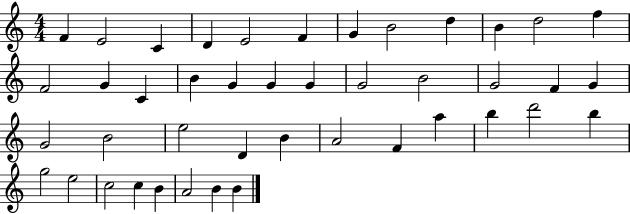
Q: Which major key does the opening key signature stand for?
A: C major